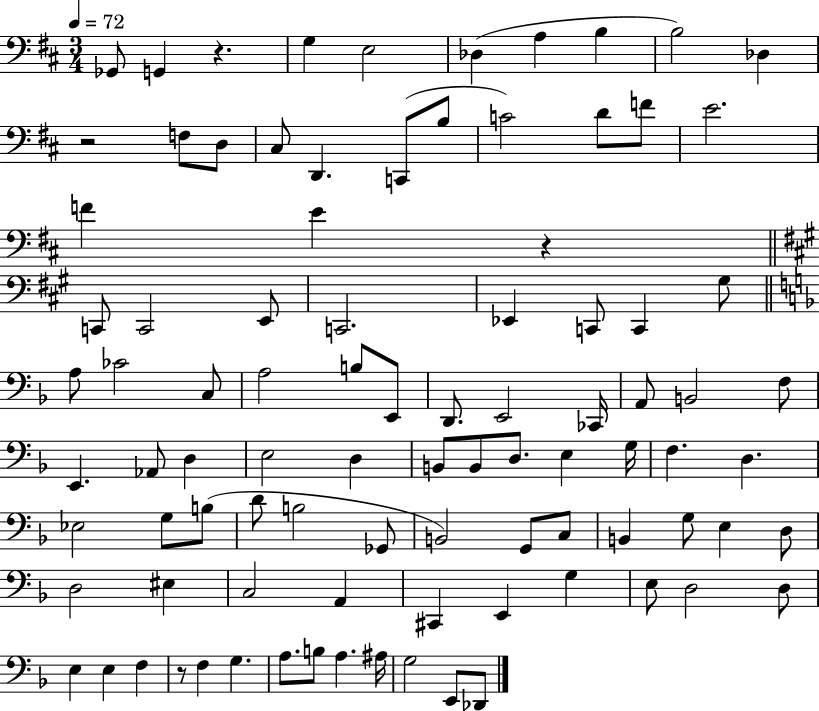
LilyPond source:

{
  \clef bass
  \numericTimeSignature
  \time 3/4
  \key d \major
  \tempo 4 = 72
  ges,8 g,4 r4. | g4 e2 | des4( a4 b4 | b2) des4 | \break r2 f8 d8 | cis8 d,4. c,8( b8 | c'2) d'8 f'8 | e'2. | \break f'4 e'4 r4 | \bar "||" \break \key a \major c,8 c,2 e,8 | c,2. | ees,4 c,8 c,4 gis8 | \bar "||" \break \key f \major a8 ces'2 c8 | a2 b8 e,8 | d,8. e,2 ces,16 | a,8 b,2 f8 | \break e,4. aes,8 d4 | e2 d4 | b,8 b,8 d8. e4 g16 | f4. d4. | \break ees2 g8 b8( | d'8 b2 ges,8 | b,2) g,8 c8 | b,4 g8 e4 d8 | \break d2 eis4 | c2 a,4 | cis,4 e,4 g4 | e8 d2 d8 | \break e4 e4 f4 | r8 f4 g4. | a8. b8 a4. ais16 | g2 e,8 des,8 | \break \bar "|."
}